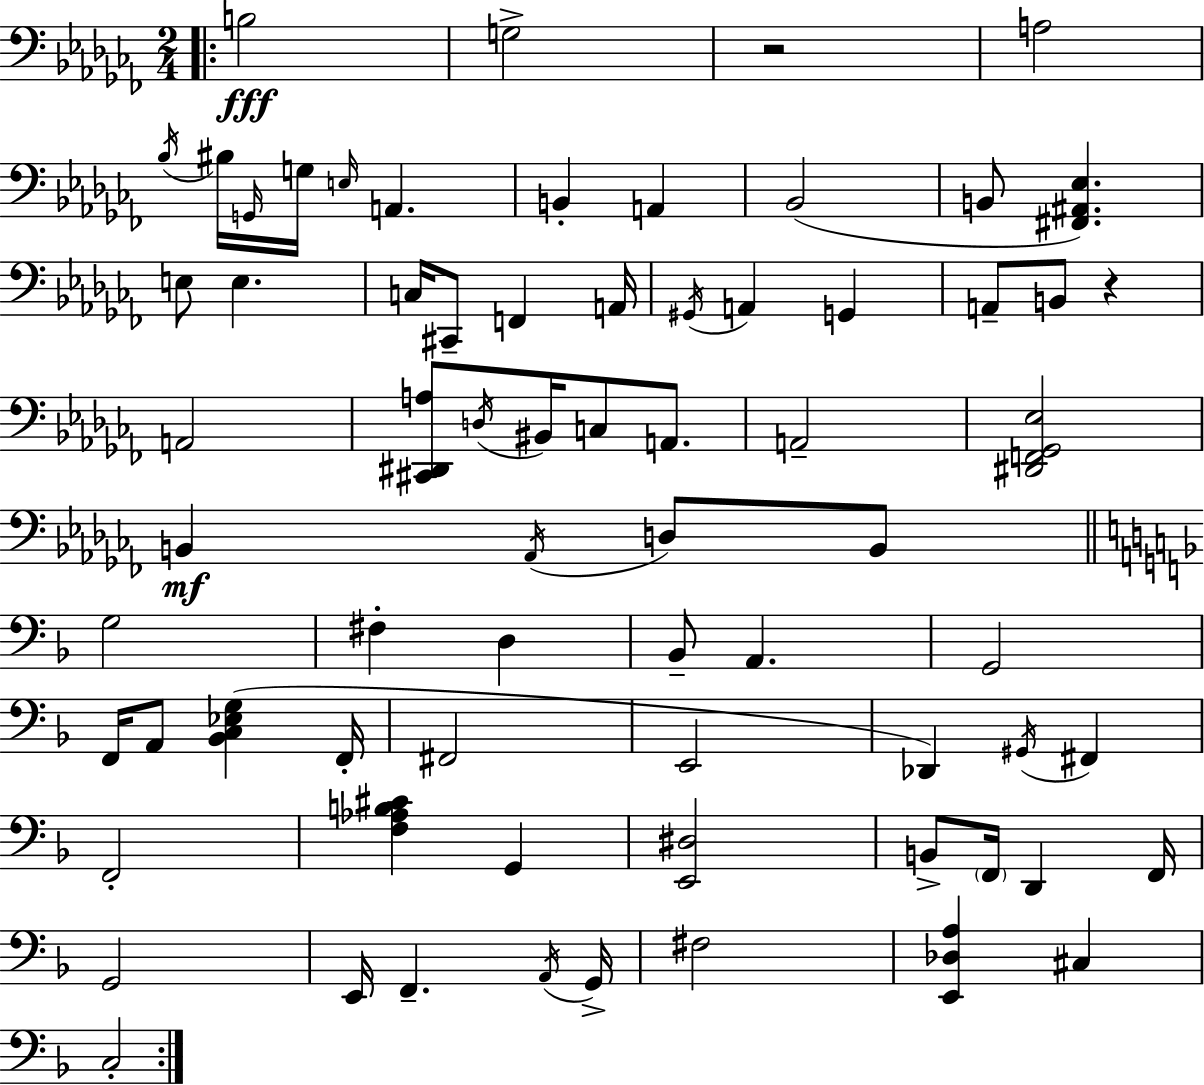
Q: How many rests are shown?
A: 2